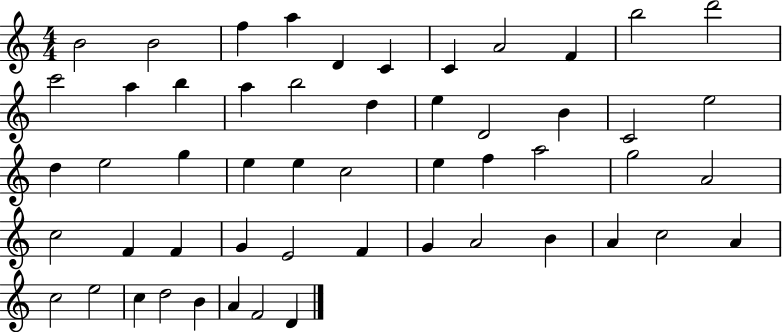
{
  \clef treble
  \numericTimeSignature
  \time 4/4
  \key c \major
  b'2 b'2 | f''4 a''4 d'4 c'4 | c'4 a'2 f'4 | b''2 d'''2 | \break c'''2 a''4 b''4 | a''4 b''2 d''4 | e''4 d'2 b'4 | c'2 e''2 | \break d''4 e''2 g''4 | e''4 e''4 c''2 | e''4 f''4 a''2 | g''2 a'2 | \break c''2 f'4 f'4 | g'4 e'2 f'4 | g'4 a'2 b'4 | a'4 c''2 a'4 | \break c''2 e''2 | c''4 d''2 b'4 | a'4 f'2 d'4 | \bar "|."
}